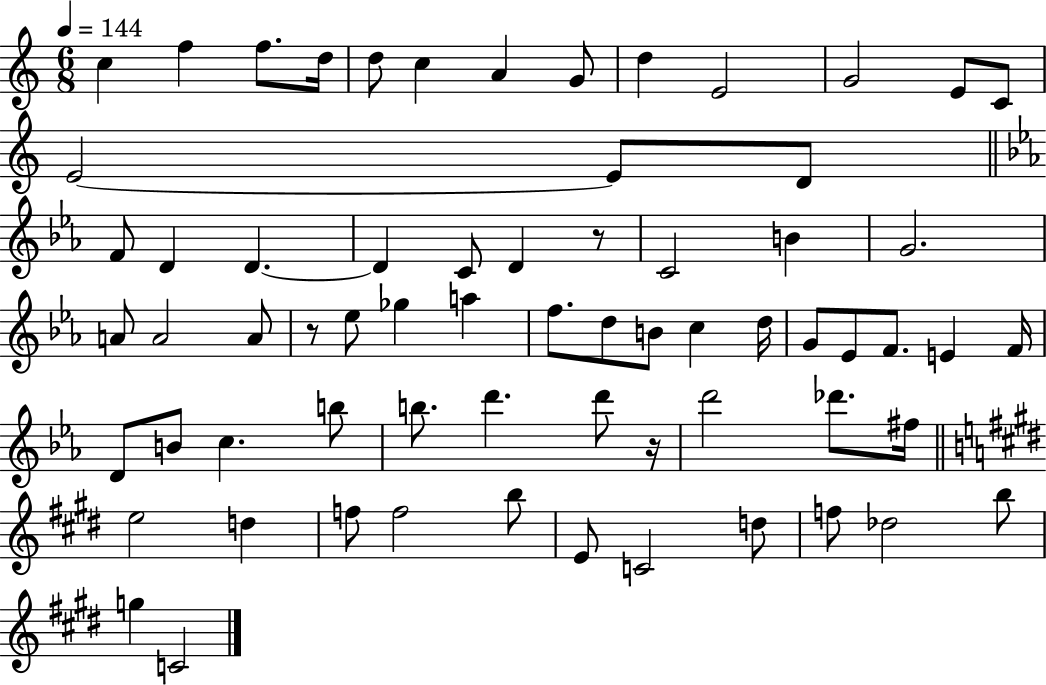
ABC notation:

X:1
T:
M:6/8
L:1/8
Q:1/4=144
K:C
c2 f2 f3/2 d/2 | d c2 A2 G | d2 E4 | G4 E C |
E4- E D ||
K:Eb
F D2 D3- | D2 C D2 z | C4 =B2 | G6 |
=A =A4 =A | z e _g2 =a2 | f3/2 d =B c2 d/2 | G E F3/2 =E2 F/2 |
D =B c3 =b | =b3/2 d'3 d' z/2 | d'4 _d'3/2 ^f/2 ||
K:E
e4 =d2 | =f =f4 b | E =C4 =d | =f _d4 b |
=g2 =C4 |]